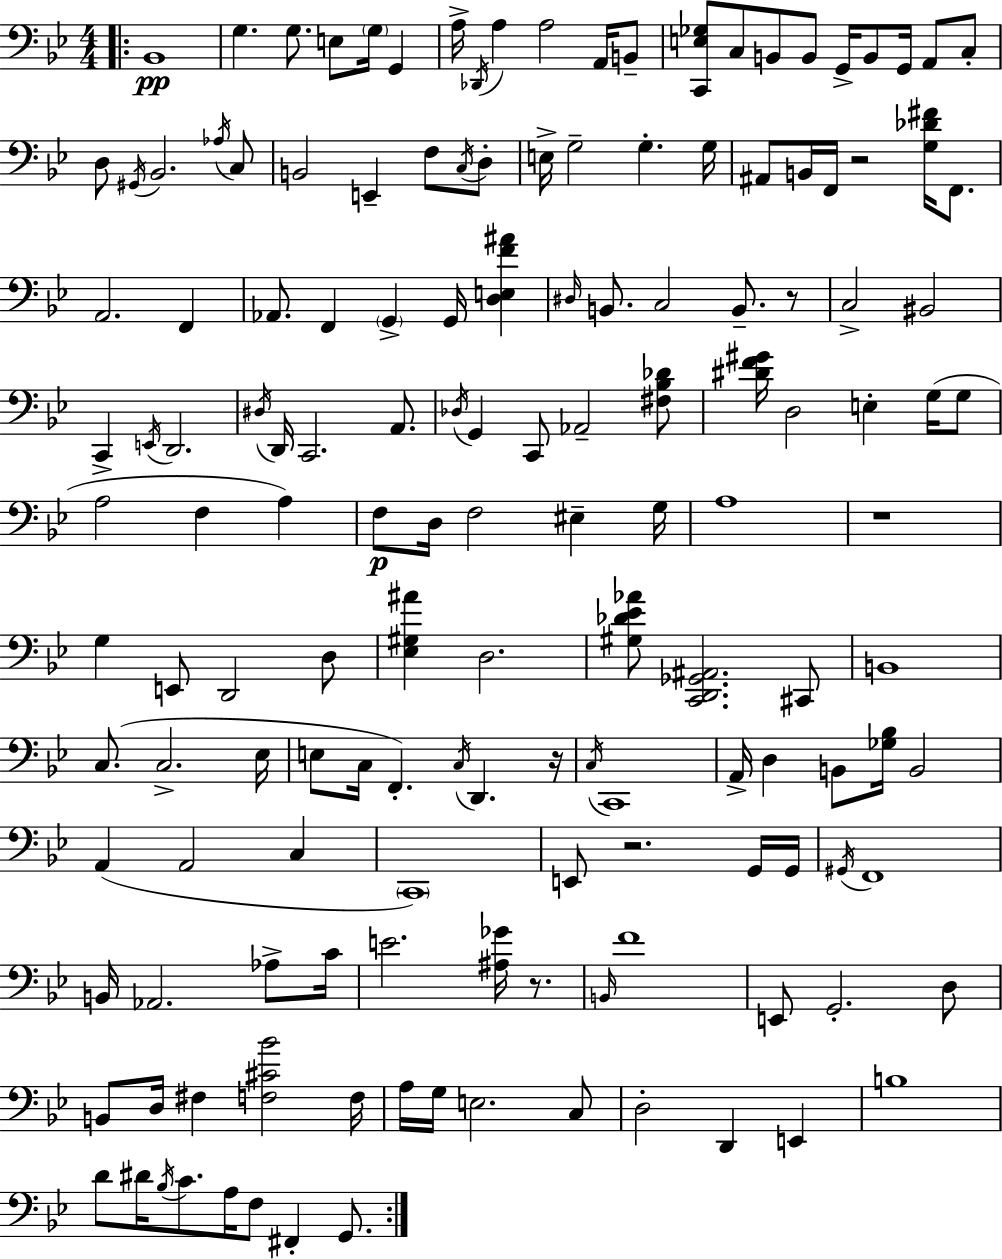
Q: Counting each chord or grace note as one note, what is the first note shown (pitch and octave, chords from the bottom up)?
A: Bb2